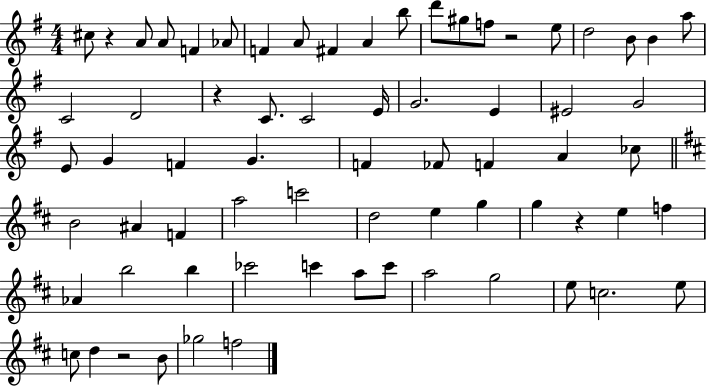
{
  \clef treble
  \numericTimeSignature
  \time 4/4
  \key g \major
  cis''8 r4 a'8 a'8 f'4 aes'8 | f'4 a'8 fis'4 a'4 b''8 | d'''8 gis''8 f''8 r2 e''8 | d''2 b'8 b'4 a''8 | \break c'2 d'2 | r4 c'8. c'2 e'16 | g'2. e'4 | eis'2 g'2 | \break e'8 g'4 f'4 g'4. | f'4 fes'8 f'4 a'4 ces''8 | \bar "||" \break \key b \minor b'2 ais'4 f'4 | a''2 c'''2 | d''2 e''4 g''4 | g''4 r4 e''4 f''4 | \break aes'4 b''2 b''4 | ces'''2 c'''4 a''8 c'''8 | a''2 g''2 | e''8 c''2. e''8 | \break c''8 d''4 r2 b'8 | ges''2 f''2 | \bar "|."
}